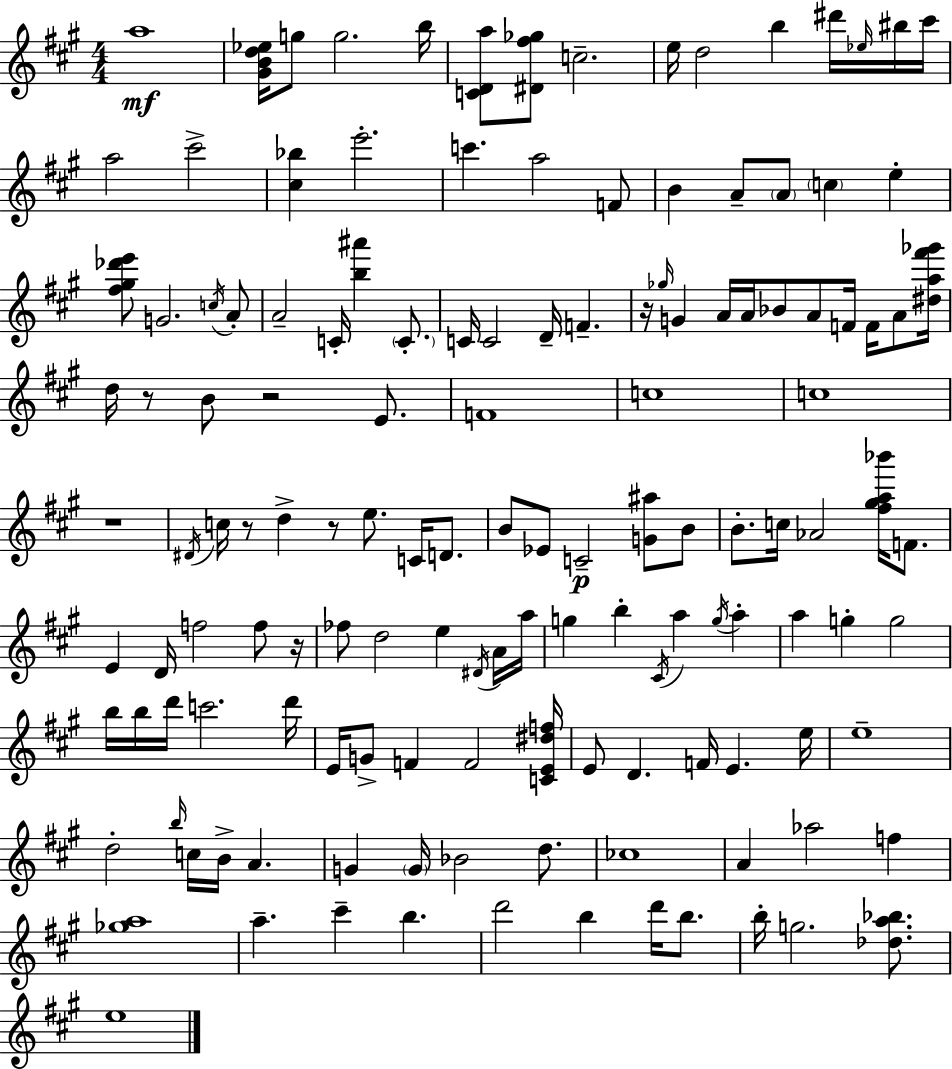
{
  \clef treble
  \numericTimeSignature
  \time 4/4
  \key a \major
  a''1\mf | <gis' b' d'' ees''>16 g''8 g''2. b''16 | <c' d' a''>8 <dis' fis'' ges''>8 c''2.-- | e''16 d''2 b''4 dis'''16 \grace { ees''16 } bis''16 cis'''16 | \break a''2 cis'''2-> | <cis'' bes''>4 e'''2.-. | c'''4. a''2 f'8 | b'4 a'8-- \parenthesize a'8 \parenthesize c''4 e''4-. | \break <fis'' gis'' des''' e'''>8 g'2. \acciaccatura { c''16 } a'8-. | a'2-- c'16-. <b'' ais'''>4 \parenthesize c'8.-. | c'16 c'2 d'16-- f'4.-- | r16 \grace { ges''16 } g'4 a'16 a'16 bes'8 a'8 f'16 f'16 a'8 <dis'' a'' fis''' ges'''>16 | \break d''16 r8 b'8 r2 e'8. | f'1 | c''1 | c''1 | \break r1 | \acciaccatura { dis'16 } c''16 r8 d''4-> r8 e''8. c'16 d'8. | b'8 ees'8 c'2--\p <g' ais''>8 b'8 | b'8.-. c''16 aes'2 <fis'' gis'' a'' bes'''>16 f'8. | \break e'4 d'16 f''2 f''8 r16 | fes''8 d''2 e''4 \acciaccatura { dis'16 } a'16 a''16 | g''4 b''4-. \acciaccatura { cis'16 } a''4 \acciaccatura { g''16 } a''4-. | a''4 g''4-. g''2 | \break b''16 b''16 d'''16 c'''2. d'''16 | e'16 g'8-> f'4 f'2 <c' e' dis'' f''>16 | e'8 d'4. f'16 e'4. e''16 | e''1-- | \break d''2-. \grace { b''16 } c''16 b'16-> a'4. | g'4 \parenthesize g'16 bes'2 d''8. | ces''1 | a'4 aes''2 f''4 | \break <ges'' a''>1 | a''4.-- cis'''4-- b''4. | d'''2 b''4 d'''16 b''8. | b''16-. g''2. <des'' a'' bes''>8. | \break e''1 | \bar "|."
}